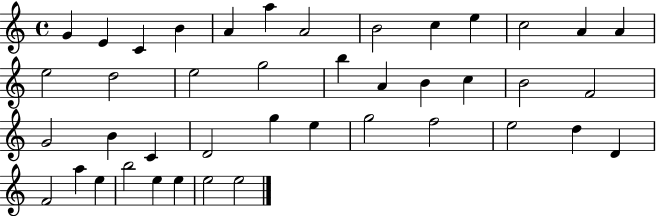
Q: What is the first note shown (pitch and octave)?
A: G4